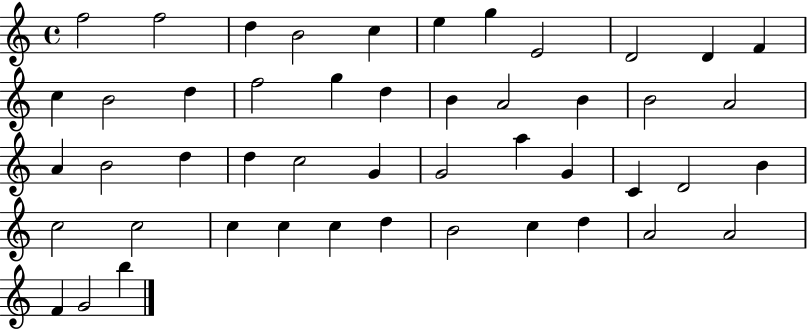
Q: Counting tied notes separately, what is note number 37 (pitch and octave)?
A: C5